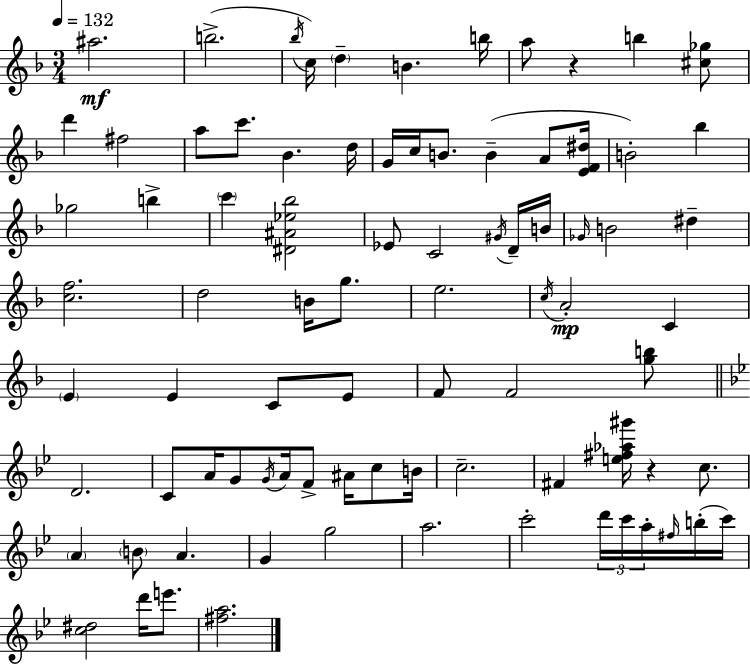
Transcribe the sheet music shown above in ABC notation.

X:1
T:
M:3/4
L:1/8
Q:1/4=132
K:Dm
!mf!^a6 | (!accent!=b6 | {/b/2} c/2) !tenuto!d2 =B3 =b/2 | a z2 =b2 [^c_g] |
d'2 ^f4 | a c'3/2 B3 d/2 | G/2 c/2 =B3/2 (!tenuto!=B2 A [EF^d]/2 | .=B4) _b2 |
_g4 !accent!=b2 | c'2 [^D^A_eb]4 | _E C4 {/^G/2} !tenuto!D/2 =B/2 | {_G/2} =B4 !tenuto!^d2 |
[cf]6 | d4 =B/2 g3/2 | e6 | {/c/2} !mp!.A4 C2 |
E2 E2 C E | F F4 [g=b] ||
K:Bb
D6 | C A/2 G {/G/2} A/2 !accent!F ^A/2 c =B/2 | !tenuto!c6 | ^F2 [=e^f_a^g']/2 z2 c3/2 |
A2 =B A3 | G2 g4 | a6 | .c'4 (3d'/2 c'/2 .a/2 {^f/2} (.=b/2 c'/2) |
[c^d]4 =d'/2 =e'3/2 | [^fa]6 |]